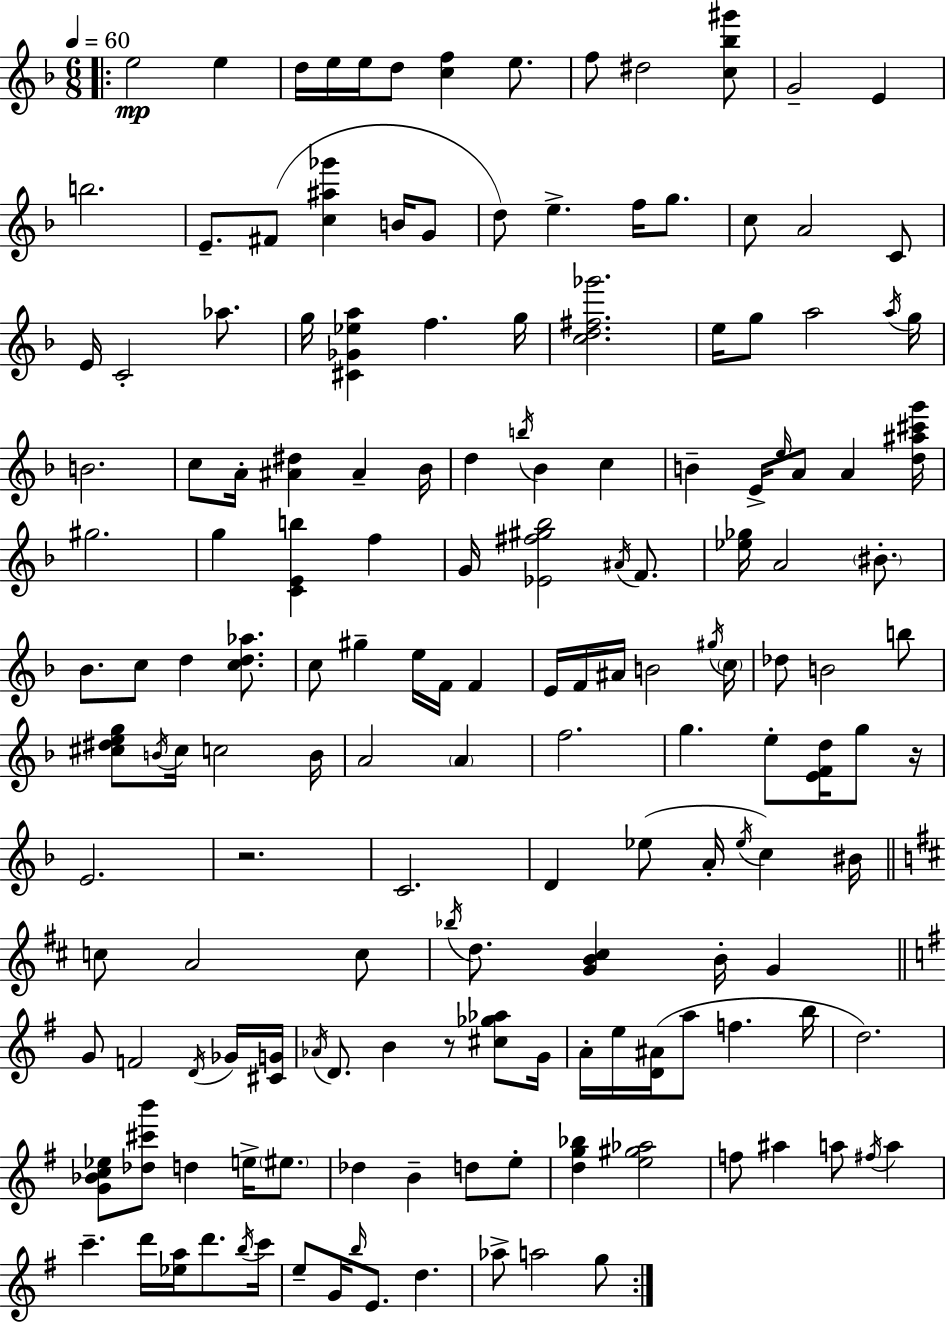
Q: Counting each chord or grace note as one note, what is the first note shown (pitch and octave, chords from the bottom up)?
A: E5